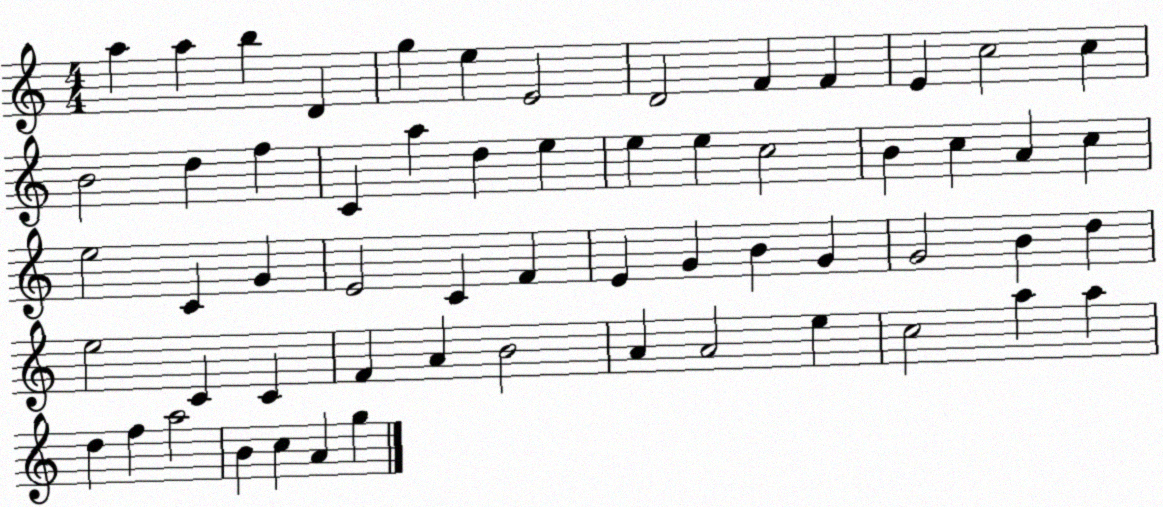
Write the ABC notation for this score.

X:1
T:
M:4/4
L:1/8
K:C
a2 a2 b2 D2 | g2 e2 E4 | D4 F2 F2 | E2 c4 c2 |
B4 d2 f2 | C2 a2 d2 e2 | e2 e2 c4 | B2 c2 A2 c2 |
e4 C2 G2 | E4 C2 F2 | E2 G2 B2 G2 | G4 B2 d2 |
e4 C2 C2 | F2 A2 B4 | A2 A4 e2 | c4 a2 a2 |
d2 f2 a4 | B2 c2 A2 g2 |]